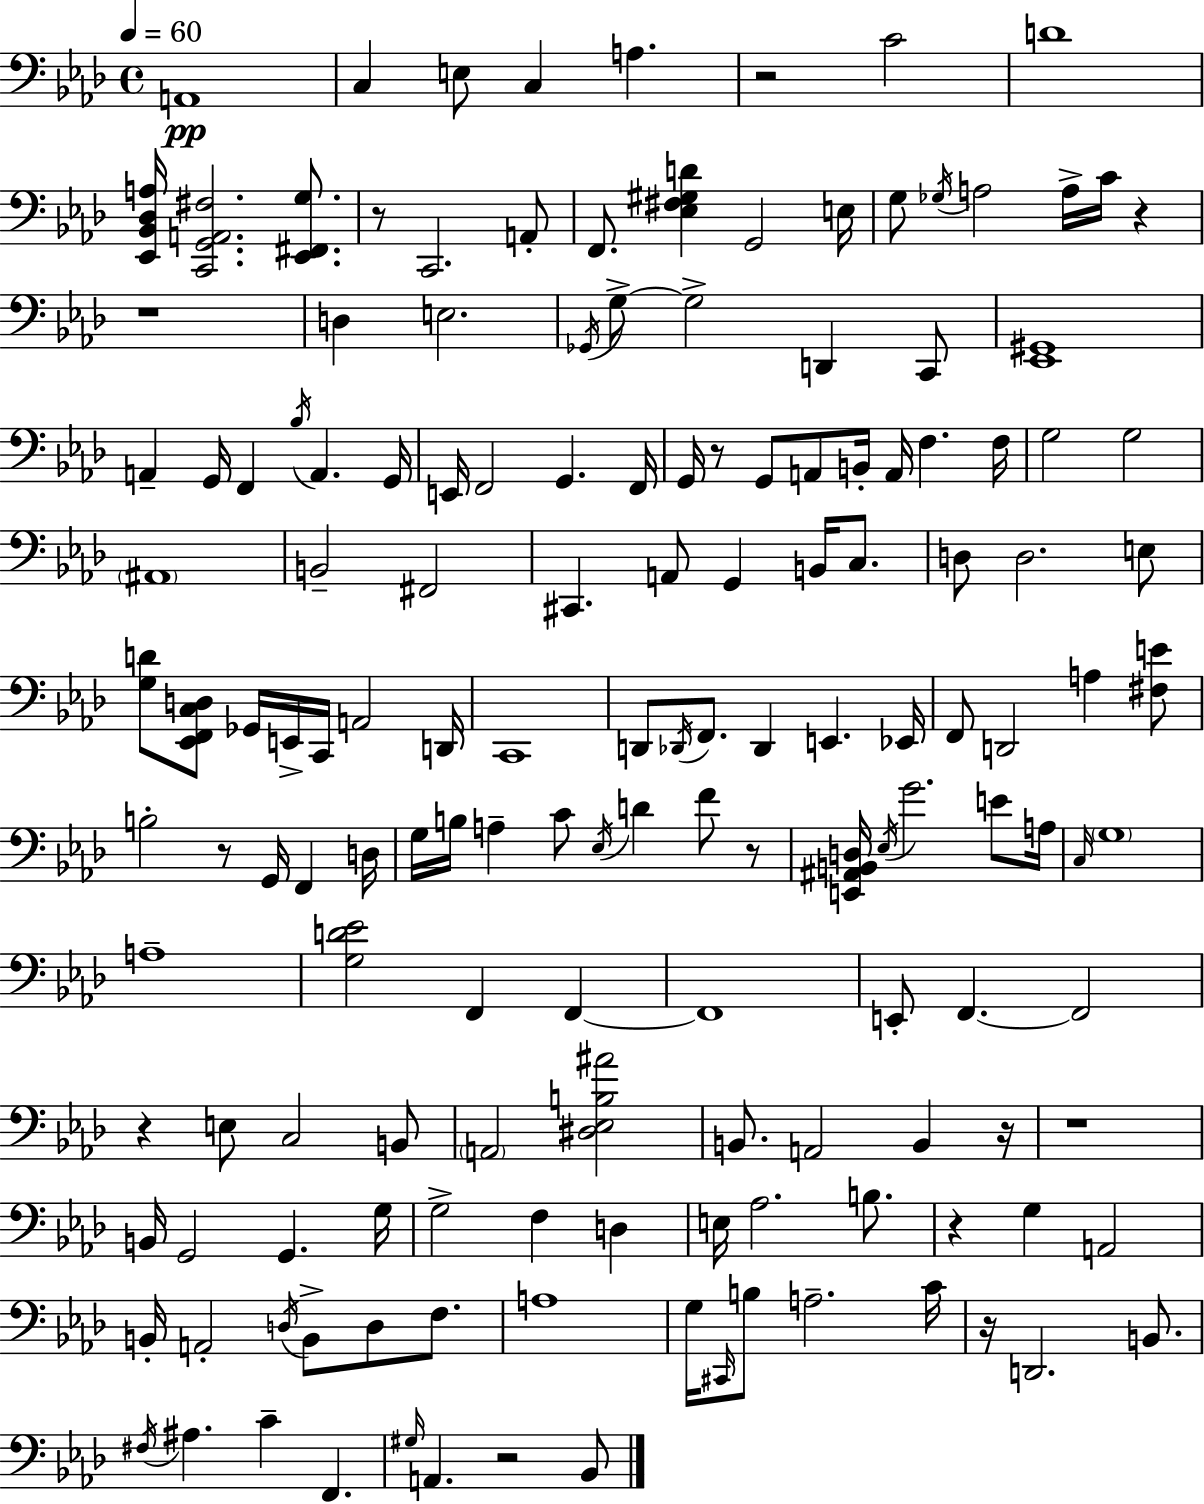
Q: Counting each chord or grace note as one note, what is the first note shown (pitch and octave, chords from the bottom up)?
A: A2